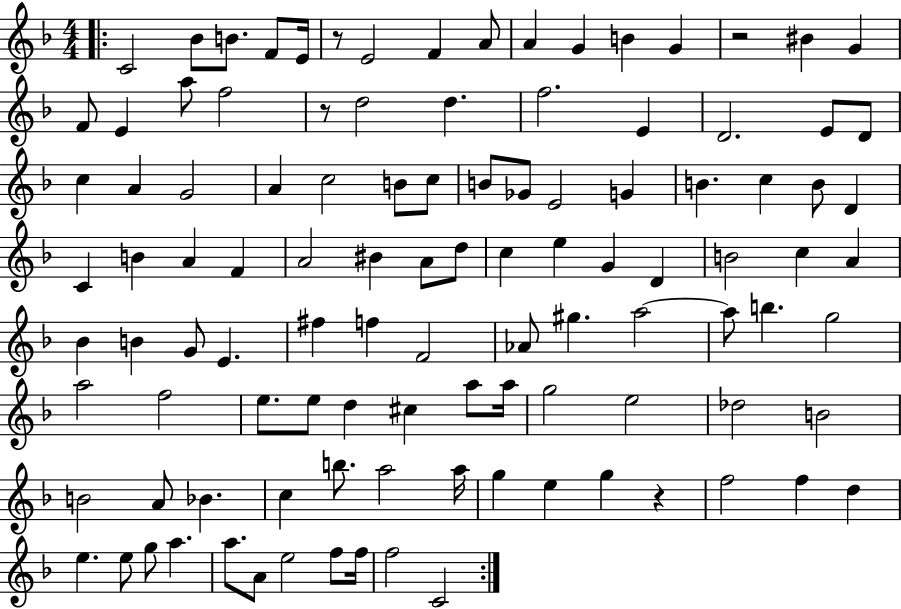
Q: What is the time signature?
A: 4/4